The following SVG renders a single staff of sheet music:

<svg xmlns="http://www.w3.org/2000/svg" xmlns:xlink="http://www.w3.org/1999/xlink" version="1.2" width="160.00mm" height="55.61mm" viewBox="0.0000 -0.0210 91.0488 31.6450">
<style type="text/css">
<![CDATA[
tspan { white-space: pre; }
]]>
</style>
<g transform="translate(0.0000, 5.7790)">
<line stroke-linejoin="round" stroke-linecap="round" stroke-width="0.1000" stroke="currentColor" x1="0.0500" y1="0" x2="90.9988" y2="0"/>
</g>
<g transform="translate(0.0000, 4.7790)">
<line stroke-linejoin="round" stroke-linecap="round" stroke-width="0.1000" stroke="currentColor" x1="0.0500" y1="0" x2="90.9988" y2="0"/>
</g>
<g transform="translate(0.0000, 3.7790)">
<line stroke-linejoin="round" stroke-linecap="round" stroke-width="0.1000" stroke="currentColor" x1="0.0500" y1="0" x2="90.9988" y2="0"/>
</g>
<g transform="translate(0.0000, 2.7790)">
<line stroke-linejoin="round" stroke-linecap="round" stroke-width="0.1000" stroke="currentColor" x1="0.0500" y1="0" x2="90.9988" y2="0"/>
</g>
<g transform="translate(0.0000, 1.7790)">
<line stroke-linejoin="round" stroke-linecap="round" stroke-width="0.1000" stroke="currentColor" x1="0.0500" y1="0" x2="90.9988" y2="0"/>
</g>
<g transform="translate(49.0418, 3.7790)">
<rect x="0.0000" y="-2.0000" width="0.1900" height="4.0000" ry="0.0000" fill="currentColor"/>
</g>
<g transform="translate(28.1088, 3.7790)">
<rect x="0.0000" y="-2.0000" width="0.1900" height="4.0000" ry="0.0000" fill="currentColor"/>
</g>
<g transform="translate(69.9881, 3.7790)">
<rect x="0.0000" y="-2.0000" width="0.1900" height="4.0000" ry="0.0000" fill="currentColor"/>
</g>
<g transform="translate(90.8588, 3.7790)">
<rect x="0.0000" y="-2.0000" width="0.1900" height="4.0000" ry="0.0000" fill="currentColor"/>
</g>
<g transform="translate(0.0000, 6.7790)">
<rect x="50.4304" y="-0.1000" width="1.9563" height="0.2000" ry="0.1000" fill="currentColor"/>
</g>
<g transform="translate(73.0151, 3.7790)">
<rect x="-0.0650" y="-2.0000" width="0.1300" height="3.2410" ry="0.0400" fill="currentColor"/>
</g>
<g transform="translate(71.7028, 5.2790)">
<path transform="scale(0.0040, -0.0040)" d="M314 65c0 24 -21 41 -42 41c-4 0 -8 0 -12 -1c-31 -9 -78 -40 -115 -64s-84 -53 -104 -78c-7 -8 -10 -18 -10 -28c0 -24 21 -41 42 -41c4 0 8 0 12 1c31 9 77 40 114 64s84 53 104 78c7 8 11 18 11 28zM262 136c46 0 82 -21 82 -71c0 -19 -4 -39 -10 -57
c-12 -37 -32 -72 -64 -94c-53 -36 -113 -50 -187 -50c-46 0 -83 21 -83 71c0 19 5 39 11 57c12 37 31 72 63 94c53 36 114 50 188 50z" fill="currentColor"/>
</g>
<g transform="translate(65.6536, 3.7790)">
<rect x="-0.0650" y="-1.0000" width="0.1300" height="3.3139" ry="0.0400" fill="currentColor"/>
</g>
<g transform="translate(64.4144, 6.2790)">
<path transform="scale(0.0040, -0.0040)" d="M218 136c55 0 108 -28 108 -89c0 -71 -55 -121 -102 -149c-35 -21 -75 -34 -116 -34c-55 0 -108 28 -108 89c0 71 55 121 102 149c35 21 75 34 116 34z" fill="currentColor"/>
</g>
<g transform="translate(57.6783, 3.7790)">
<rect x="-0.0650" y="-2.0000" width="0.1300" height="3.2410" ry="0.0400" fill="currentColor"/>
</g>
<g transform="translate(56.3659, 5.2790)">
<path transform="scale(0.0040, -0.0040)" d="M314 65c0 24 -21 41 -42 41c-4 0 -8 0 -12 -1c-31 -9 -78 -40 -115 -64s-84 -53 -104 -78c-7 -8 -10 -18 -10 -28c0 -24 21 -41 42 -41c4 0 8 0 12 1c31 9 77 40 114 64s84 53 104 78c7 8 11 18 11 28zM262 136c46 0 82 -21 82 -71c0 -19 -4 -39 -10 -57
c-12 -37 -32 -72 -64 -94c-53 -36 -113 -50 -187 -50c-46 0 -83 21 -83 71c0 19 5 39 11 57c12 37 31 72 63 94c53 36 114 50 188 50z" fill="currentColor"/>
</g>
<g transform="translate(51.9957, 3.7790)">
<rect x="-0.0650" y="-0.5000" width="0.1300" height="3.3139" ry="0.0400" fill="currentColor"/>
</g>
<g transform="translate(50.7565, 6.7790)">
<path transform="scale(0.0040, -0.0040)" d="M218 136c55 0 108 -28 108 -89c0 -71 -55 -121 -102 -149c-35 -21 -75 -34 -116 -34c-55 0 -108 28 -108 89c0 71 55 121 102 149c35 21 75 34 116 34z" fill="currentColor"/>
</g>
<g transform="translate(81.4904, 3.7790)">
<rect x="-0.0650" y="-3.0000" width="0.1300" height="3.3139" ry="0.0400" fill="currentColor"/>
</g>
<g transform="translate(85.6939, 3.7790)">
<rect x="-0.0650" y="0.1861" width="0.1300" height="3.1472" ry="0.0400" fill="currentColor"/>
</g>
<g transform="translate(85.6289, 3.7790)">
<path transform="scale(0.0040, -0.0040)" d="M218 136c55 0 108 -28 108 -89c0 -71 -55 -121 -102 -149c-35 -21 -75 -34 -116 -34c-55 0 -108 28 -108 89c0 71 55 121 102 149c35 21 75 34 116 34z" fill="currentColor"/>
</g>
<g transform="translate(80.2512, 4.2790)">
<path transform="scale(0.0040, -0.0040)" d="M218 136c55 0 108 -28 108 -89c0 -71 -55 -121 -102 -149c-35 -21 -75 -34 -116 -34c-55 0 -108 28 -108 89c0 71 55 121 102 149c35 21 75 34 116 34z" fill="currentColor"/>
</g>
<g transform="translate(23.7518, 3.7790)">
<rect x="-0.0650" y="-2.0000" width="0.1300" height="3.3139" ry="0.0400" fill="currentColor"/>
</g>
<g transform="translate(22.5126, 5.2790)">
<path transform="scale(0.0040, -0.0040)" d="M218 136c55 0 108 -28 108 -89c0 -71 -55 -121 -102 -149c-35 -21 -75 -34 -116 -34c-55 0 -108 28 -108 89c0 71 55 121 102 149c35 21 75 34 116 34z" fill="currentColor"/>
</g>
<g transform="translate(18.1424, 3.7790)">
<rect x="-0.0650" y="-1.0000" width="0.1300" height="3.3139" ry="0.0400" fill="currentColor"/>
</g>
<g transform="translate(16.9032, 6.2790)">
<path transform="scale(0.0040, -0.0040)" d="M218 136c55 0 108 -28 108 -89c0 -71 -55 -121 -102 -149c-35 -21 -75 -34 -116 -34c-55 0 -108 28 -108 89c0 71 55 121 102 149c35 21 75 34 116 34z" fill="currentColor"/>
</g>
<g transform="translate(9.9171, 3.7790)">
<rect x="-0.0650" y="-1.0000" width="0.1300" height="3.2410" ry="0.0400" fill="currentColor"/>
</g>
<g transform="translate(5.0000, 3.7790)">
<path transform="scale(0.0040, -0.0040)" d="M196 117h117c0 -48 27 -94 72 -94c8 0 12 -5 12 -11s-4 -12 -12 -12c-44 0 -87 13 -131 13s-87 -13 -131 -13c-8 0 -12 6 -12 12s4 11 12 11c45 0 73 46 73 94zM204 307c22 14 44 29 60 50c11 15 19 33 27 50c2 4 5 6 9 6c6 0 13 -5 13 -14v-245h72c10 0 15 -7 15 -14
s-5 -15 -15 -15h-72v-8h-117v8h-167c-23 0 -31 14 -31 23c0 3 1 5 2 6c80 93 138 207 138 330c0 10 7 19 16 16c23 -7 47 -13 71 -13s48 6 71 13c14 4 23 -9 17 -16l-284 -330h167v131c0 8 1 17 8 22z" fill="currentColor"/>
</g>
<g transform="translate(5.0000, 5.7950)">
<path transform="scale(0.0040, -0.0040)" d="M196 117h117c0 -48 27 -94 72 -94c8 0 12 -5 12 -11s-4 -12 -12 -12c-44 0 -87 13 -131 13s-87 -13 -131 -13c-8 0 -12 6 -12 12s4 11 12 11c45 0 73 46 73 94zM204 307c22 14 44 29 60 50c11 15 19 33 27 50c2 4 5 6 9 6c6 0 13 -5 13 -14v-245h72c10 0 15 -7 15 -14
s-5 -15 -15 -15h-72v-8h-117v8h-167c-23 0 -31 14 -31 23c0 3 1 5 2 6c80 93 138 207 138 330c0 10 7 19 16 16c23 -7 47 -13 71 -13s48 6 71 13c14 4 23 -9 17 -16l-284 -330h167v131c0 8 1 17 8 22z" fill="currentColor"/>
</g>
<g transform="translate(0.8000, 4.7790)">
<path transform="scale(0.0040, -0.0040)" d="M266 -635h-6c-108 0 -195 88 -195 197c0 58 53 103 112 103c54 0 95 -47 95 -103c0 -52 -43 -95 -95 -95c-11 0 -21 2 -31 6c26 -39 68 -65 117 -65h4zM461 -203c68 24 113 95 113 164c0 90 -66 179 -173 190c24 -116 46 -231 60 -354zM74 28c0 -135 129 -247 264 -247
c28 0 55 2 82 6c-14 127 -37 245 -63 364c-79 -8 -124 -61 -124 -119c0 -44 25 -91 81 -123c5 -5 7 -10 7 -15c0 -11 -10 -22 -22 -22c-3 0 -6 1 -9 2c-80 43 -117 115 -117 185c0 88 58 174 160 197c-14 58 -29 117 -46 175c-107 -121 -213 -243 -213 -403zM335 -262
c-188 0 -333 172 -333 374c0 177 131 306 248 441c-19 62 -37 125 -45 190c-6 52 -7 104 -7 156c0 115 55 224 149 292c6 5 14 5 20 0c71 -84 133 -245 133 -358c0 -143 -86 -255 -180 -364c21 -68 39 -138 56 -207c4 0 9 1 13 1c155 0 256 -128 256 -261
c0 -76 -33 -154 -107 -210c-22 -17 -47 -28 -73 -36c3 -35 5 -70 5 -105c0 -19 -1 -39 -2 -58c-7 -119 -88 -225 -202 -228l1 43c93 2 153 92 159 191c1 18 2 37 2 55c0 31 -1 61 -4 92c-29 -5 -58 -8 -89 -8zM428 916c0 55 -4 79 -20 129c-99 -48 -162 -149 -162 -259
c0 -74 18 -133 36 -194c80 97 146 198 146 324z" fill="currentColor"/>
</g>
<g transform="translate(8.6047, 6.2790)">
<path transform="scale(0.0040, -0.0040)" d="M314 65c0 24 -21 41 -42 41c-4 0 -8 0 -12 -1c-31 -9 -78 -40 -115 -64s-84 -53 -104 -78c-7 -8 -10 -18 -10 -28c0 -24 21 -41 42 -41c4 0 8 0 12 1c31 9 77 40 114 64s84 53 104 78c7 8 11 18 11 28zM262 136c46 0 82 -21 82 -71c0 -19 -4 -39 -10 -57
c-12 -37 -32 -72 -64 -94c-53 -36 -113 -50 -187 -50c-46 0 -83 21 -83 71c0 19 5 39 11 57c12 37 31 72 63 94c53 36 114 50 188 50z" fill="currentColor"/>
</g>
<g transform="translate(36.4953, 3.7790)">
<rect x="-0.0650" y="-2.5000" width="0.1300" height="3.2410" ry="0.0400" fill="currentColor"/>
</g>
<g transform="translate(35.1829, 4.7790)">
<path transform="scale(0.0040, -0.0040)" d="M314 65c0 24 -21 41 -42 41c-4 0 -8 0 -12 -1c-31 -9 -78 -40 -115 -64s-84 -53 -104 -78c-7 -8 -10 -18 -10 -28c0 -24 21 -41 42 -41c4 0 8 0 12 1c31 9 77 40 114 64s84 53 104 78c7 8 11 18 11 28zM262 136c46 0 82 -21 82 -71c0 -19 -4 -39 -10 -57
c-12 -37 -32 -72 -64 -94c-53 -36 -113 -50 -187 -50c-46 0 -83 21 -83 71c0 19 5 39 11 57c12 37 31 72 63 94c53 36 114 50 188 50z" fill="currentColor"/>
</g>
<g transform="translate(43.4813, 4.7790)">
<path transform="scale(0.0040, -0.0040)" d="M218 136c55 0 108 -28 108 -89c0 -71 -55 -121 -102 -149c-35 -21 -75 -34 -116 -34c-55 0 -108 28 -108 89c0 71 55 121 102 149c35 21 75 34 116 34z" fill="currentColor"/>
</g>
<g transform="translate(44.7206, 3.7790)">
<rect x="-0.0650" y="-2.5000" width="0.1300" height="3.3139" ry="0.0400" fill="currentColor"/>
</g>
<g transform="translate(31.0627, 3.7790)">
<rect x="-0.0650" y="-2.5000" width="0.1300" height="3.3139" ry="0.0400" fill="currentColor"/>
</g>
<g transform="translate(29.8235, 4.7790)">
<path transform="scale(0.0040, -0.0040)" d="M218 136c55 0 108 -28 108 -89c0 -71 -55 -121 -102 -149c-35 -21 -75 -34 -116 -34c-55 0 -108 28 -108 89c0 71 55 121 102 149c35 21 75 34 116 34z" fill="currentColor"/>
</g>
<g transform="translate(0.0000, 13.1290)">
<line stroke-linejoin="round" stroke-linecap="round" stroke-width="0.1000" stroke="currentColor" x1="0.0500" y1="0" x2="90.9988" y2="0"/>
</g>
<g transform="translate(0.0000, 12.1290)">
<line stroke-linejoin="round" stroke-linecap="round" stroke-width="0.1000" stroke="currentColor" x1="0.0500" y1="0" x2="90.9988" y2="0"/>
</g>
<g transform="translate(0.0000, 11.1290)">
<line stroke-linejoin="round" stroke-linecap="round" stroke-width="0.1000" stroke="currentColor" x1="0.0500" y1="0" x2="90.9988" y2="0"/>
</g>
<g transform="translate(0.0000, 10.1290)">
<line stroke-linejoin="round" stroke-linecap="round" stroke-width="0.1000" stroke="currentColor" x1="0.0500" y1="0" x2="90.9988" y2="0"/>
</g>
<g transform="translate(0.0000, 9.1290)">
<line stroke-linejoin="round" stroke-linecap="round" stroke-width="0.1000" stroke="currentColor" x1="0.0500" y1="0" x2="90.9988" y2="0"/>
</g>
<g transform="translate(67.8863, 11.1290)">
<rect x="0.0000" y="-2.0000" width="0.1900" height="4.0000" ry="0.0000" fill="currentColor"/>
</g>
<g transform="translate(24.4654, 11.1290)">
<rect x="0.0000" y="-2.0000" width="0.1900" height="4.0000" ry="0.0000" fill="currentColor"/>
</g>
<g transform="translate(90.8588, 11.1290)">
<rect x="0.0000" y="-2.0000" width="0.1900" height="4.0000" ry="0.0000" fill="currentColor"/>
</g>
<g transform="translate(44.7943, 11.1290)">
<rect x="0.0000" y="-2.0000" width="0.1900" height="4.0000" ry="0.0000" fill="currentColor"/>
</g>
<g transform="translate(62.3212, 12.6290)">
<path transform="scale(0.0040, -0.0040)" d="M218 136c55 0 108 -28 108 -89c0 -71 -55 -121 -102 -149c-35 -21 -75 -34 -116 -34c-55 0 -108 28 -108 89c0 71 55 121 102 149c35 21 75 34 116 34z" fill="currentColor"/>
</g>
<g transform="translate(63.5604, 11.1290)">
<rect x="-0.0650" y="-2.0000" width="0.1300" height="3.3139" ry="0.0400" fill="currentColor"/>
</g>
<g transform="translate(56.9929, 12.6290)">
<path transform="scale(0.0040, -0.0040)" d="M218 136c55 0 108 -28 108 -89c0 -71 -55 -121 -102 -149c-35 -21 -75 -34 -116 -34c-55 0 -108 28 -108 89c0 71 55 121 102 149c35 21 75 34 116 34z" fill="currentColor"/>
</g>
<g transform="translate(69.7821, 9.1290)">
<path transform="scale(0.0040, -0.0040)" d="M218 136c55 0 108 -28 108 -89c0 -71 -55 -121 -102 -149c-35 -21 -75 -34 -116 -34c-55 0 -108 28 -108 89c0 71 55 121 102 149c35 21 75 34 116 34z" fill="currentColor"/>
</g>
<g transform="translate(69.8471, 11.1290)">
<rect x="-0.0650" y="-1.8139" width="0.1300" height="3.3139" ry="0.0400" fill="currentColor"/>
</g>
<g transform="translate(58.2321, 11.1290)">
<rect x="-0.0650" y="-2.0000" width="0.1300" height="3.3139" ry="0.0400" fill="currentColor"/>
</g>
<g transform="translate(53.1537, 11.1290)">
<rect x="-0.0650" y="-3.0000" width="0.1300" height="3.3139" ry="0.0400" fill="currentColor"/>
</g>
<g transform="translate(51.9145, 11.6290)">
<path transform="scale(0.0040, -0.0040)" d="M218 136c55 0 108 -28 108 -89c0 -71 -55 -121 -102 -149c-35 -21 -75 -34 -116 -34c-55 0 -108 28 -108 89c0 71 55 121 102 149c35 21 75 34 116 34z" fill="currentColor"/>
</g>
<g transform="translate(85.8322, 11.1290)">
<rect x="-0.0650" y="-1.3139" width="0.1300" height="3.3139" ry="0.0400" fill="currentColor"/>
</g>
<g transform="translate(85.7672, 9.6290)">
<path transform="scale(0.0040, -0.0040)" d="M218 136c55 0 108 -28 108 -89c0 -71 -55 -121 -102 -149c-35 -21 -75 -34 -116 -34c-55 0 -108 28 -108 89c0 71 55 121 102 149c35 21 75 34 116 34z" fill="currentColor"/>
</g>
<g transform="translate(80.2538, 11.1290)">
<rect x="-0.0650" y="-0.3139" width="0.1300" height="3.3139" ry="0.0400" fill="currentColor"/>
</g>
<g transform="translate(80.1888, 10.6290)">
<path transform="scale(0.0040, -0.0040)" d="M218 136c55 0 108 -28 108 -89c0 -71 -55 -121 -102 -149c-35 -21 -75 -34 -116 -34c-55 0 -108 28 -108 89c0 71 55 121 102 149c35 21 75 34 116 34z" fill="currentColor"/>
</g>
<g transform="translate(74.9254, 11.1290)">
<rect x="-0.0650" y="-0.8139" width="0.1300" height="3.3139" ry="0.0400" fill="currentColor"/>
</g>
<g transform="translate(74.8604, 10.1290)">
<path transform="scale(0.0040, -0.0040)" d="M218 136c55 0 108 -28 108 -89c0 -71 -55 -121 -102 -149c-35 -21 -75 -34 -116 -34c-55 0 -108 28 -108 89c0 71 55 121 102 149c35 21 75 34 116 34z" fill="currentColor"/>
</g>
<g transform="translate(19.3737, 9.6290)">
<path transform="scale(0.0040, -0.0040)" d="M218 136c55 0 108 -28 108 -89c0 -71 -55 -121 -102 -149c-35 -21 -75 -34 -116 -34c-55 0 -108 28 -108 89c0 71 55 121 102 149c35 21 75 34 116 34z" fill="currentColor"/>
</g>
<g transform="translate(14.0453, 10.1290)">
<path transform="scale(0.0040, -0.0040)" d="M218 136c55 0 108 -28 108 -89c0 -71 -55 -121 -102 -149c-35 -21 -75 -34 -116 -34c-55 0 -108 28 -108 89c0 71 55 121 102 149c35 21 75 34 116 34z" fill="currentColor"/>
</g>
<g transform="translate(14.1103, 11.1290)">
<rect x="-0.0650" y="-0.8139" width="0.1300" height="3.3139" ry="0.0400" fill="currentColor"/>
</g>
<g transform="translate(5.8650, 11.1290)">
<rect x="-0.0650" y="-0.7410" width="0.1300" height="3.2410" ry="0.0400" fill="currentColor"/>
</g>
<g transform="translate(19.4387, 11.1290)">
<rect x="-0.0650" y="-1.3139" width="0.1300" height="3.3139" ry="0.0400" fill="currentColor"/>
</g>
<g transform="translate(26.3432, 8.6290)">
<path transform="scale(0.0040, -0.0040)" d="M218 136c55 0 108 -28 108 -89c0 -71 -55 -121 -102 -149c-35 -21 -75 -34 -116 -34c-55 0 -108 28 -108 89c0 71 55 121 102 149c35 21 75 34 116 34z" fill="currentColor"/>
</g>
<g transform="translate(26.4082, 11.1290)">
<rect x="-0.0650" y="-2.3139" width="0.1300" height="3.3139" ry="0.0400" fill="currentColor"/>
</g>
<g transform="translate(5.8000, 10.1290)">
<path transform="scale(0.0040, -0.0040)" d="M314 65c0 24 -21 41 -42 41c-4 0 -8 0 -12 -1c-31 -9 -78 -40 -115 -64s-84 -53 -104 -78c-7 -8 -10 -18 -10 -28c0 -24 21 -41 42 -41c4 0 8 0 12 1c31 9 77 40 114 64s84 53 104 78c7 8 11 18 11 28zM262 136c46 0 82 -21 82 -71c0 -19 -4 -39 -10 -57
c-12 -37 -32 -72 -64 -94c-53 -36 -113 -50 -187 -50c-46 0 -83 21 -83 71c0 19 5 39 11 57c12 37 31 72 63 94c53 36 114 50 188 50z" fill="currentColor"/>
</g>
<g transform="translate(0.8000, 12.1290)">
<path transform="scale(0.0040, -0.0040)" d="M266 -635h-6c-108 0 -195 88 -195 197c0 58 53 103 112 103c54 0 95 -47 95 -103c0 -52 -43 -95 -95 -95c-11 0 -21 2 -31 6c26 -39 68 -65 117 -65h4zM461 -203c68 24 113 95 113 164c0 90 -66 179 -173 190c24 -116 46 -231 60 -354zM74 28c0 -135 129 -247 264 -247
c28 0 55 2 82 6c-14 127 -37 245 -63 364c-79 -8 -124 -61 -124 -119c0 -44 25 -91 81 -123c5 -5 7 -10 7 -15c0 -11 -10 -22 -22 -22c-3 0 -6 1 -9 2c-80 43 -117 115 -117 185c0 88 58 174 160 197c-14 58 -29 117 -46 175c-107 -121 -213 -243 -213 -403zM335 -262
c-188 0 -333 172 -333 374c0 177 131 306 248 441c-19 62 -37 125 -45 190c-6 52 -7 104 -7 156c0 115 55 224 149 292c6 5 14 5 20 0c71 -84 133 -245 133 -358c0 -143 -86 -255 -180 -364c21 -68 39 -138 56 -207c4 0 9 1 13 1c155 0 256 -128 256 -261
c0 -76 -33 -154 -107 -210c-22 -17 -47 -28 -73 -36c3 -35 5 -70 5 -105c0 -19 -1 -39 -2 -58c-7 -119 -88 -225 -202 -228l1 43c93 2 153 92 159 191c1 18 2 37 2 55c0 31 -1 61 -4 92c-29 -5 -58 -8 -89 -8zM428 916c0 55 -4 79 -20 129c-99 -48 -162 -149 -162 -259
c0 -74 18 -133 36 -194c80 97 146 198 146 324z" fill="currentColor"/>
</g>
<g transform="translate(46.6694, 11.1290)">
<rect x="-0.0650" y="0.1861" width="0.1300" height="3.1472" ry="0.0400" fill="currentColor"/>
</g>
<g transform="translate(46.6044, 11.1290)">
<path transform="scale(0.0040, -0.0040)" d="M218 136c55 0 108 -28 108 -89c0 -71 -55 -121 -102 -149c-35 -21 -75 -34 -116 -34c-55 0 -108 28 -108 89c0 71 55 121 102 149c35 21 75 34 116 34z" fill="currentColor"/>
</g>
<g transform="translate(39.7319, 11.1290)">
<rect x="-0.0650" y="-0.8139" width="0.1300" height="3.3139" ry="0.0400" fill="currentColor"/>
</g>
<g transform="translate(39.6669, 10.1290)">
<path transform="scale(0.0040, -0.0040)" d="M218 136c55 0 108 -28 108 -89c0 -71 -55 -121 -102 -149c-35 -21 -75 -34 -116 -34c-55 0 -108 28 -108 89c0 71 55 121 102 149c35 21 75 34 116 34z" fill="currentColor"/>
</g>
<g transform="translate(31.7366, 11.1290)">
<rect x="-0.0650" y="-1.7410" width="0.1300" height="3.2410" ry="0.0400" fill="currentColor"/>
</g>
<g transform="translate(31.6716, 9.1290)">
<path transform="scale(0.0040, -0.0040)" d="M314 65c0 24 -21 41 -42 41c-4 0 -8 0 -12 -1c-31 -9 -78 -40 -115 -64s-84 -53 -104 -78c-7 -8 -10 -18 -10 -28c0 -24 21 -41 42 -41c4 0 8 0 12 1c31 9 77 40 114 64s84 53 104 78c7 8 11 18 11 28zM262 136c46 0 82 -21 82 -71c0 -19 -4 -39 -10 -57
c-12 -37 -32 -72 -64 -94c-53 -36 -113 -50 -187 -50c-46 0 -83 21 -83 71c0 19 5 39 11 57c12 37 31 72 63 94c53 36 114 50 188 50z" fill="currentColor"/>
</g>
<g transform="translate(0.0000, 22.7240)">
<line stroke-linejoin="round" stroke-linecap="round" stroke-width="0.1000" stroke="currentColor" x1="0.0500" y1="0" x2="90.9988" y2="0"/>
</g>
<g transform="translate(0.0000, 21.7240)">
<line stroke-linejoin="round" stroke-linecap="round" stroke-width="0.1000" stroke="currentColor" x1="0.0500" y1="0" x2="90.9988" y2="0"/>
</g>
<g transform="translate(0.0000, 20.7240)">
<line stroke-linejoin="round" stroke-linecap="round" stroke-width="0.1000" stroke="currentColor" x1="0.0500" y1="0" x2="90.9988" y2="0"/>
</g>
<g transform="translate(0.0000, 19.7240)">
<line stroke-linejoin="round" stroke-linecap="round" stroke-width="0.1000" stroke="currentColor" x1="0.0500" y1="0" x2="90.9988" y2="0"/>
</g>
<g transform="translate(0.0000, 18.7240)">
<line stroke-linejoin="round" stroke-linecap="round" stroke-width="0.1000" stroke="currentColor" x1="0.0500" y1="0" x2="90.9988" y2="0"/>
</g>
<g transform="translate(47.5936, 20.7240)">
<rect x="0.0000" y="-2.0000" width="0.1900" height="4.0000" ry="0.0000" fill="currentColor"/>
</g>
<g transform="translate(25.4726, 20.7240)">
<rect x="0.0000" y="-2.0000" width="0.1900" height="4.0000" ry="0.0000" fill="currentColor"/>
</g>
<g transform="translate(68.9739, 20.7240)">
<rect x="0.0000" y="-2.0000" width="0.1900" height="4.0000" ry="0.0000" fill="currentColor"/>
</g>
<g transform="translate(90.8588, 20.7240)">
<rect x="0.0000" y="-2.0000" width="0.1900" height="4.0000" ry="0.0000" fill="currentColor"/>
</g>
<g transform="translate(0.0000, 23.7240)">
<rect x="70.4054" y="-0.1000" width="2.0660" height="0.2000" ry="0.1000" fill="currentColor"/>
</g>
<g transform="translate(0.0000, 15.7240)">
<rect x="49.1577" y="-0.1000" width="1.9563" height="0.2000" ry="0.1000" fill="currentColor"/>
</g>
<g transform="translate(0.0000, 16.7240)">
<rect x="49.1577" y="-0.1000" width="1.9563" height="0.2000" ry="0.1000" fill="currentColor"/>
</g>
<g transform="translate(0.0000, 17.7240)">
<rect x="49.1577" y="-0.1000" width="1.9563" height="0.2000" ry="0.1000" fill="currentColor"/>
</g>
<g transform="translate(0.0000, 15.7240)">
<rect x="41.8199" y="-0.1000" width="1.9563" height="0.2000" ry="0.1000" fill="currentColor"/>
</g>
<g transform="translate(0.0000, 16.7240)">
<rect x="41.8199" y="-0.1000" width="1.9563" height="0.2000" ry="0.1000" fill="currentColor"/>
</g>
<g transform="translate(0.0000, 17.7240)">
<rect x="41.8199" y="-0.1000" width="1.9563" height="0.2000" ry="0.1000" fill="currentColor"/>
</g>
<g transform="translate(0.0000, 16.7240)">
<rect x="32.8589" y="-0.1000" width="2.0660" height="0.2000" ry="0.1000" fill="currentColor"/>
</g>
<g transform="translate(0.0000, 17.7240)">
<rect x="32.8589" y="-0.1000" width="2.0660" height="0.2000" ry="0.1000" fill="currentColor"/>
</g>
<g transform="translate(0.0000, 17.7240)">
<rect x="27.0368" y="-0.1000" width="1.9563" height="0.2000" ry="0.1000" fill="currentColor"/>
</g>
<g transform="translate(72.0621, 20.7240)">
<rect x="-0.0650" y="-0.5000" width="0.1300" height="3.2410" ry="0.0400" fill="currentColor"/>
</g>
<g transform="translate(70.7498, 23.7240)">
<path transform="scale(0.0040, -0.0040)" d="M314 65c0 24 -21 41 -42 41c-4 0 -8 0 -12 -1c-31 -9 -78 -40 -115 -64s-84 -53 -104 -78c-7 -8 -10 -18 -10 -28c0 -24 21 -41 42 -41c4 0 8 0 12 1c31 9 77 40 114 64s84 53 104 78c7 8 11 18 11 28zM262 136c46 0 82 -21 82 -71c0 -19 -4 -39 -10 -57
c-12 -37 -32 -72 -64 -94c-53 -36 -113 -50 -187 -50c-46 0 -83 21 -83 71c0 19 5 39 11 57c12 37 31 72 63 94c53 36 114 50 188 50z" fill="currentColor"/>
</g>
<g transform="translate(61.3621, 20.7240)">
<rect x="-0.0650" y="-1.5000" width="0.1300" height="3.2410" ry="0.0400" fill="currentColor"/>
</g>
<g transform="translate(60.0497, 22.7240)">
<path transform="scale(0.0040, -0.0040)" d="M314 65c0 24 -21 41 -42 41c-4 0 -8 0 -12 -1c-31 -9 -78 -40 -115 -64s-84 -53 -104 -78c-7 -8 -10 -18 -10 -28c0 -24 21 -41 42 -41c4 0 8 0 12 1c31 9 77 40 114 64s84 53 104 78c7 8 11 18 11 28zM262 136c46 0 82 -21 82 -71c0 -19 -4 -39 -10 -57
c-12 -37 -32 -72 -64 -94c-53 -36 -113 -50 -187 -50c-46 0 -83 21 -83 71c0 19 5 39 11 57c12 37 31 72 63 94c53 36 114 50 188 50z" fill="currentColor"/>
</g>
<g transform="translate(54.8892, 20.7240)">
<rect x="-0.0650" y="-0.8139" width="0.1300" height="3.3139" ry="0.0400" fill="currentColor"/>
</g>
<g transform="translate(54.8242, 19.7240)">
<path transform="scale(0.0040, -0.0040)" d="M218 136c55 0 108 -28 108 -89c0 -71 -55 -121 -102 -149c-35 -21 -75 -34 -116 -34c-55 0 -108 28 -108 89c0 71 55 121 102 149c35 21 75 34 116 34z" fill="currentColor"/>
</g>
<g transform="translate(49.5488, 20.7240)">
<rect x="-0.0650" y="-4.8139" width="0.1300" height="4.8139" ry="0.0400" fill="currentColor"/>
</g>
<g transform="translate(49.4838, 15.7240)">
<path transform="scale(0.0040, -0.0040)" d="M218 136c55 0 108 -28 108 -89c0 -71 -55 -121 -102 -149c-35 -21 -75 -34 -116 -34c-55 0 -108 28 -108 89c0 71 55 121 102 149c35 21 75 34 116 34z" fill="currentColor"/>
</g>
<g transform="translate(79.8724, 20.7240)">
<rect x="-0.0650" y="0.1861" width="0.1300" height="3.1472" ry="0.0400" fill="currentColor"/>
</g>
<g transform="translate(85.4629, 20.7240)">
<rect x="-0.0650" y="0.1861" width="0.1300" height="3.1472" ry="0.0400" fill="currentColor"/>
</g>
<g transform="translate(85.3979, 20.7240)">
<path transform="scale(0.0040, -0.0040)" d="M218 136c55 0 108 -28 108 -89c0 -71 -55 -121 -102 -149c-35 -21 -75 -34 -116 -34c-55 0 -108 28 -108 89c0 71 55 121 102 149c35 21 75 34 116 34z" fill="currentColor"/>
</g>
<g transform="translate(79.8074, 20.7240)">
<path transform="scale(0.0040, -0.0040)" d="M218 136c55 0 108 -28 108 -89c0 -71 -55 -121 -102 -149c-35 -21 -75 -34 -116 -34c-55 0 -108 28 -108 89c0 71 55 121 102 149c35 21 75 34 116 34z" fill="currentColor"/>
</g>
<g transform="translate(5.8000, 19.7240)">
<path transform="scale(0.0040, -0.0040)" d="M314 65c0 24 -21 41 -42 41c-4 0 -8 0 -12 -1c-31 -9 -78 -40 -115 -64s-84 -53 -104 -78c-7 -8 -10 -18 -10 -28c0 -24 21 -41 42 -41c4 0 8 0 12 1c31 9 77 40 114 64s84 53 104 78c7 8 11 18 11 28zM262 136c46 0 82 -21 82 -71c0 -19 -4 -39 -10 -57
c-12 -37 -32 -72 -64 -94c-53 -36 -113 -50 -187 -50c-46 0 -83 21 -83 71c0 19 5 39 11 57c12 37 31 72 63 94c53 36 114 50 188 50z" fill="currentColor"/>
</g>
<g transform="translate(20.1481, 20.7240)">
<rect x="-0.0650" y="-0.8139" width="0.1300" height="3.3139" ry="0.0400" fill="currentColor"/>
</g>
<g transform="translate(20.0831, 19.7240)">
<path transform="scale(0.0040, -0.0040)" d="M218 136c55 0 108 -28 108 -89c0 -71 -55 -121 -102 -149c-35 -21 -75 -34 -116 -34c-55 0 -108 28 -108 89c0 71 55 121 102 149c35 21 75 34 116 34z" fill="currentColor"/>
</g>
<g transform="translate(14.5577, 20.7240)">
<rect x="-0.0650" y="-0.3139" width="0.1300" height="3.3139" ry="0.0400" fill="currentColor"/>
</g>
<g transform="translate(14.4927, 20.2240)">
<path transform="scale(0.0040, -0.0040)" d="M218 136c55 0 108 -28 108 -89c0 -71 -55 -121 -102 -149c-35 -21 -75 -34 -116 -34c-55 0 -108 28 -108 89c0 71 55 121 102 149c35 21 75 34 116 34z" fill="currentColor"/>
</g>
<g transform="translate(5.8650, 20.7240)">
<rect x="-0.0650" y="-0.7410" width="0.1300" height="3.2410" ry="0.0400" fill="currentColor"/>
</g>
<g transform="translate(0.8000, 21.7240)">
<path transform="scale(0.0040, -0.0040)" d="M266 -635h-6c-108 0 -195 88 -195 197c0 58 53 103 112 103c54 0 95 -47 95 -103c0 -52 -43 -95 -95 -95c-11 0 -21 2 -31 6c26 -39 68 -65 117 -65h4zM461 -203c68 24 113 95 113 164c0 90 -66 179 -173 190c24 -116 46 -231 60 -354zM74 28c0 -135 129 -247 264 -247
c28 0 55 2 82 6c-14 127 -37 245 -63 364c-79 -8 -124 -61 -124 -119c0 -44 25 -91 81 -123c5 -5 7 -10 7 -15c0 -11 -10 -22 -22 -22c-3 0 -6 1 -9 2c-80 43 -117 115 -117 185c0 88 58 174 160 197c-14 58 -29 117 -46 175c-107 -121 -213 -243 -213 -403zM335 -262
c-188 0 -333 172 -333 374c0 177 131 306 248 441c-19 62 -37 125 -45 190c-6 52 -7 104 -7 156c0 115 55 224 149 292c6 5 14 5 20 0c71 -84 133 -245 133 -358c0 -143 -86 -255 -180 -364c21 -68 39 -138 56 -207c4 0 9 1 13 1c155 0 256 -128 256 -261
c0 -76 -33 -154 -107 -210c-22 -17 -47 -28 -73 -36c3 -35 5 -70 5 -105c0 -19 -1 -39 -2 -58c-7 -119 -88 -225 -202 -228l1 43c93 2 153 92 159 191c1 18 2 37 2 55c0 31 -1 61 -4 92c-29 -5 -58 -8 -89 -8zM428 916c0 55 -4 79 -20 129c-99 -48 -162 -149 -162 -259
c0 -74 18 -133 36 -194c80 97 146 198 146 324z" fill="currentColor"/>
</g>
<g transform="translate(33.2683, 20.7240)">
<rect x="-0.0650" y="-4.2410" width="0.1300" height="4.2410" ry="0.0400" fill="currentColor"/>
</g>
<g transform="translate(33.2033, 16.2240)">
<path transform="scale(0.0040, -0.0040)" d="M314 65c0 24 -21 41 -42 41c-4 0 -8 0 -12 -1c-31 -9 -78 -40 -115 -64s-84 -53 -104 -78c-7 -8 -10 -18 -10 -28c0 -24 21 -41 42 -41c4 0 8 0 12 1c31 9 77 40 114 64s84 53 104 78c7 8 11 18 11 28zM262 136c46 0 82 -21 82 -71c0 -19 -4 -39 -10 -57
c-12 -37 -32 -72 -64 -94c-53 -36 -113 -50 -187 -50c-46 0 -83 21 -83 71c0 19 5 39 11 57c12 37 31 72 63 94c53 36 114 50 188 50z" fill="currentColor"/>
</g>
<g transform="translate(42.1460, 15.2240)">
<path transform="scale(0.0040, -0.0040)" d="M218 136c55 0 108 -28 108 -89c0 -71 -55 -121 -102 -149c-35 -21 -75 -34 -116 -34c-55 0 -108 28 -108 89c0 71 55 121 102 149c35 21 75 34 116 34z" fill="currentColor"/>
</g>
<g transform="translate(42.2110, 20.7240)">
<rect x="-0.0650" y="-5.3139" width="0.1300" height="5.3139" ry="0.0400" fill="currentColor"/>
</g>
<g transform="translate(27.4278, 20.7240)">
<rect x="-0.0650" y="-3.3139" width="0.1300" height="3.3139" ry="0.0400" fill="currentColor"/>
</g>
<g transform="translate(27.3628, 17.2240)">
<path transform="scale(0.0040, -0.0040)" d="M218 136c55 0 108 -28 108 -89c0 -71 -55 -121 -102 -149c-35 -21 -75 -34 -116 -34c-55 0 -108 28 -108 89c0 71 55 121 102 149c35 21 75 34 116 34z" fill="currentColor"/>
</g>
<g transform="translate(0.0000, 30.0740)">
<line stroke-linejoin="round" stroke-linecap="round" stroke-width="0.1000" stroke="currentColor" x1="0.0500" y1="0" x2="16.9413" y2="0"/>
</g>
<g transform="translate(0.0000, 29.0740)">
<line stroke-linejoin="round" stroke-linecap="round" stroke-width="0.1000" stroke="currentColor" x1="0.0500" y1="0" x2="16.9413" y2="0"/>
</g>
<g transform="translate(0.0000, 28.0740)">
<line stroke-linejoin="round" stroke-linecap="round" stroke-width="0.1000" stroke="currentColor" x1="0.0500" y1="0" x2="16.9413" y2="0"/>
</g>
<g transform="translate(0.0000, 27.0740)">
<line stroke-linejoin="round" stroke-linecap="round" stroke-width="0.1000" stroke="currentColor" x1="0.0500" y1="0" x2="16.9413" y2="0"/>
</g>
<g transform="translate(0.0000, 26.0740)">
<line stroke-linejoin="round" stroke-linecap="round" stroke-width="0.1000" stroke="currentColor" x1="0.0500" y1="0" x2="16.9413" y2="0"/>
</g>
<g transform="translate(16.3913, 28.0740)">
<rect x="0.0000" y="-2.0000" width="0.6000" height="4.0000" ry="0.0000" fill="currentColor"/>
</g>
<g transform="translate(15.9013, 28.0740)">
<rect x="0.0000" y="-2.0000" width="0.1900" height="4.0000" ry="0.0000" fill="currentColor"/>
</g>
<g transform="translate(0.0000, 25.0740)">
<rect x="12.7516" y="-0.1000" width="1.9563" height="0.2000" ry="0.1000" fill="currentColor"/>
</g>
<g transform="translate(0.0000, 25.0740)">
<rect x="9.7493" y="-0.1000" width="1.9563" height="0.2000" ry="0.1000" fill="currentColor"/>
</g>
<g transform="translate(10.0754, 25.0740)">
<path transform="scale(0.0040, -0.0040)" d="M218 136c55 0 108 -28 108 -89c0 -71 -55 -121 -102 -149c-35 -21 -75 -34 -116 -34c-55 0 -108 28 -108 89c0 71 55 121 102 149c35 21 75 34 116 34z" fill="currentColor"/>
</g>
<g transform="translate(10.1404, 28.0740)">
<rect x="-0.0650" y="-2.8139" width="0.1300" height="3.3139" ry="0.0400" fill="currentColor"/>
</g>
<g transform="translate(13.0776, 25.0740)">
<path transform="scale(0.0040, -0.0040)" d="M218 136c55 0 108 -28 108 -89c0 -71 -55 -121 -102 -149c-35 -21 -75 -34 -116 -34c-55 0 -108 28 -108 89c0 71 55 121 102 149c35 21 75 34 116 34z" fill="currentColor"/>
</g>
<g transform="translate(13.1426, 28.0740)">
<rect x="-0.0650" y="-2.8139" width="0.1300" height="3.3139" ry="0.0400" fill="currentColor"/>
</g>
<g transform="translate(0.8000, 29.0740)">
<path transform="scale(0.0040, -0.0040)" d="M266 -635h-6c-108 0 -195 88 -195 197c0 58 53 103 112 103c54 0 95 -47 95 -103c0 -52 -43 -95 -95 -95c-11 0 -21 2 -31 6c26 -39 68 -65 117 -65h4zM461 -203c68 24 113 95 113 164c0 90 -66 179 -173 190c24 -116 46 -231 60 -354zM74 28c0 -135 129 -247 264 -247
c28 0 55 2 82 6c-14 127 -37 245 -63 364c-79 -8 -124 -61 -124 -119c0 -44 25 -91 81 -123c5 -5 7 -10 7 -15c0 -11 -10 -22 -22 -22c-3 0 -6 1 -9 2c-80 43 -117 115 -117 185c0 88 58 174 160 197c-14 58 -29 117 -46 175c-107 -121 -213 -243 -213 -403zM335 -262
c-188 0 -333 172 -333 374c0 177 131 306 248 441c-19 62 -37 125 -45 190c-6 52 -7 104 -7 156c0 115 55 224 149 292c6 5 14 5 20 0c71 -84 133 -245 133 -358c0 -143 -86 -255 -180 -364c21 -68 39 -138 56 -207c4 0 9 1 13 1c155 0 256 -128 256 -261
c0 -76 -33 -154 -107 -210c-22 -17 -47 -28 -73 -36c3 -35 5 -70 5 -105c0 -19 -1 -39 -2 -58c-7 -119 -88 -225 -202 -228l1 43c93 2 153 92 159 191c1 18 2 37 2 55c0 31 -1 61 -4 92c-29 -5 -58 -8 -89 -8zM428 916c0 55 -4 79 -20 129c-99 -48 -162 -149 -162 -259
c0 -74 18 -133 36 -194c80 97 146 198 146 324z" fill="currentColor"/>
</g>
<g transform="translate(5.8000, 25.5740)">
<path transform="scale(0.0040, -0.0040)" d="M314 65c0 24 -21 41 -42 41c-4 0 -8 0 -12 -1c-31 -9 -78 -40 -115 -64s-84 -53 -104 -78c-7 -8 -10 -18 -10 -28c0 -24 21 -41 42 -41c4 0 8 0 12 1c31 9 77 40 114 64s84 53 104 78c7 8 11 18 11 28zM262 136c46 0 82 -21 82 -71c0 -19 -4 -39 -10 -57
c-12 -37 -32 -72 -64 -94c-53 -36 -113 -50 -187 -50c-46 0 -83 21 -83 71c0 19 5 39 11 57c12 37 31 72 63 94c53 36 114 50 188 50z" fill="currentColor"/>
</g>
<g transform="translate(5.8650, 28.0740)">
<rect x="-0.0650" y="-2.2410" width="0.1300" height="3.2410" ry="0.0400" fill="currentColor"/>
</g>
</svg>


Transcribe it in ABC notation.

X:1
T:
M:4/4
L:1/8
K:C
D4 D2 F2 | G2 G4 G2 | C2 F4 D2 | F4 A2 B2 |
d4 d2 e2 | g2 f4 d2 | B2 A2 F2 F2 | f2 d2 c2 e2 |
d4 c2 d2 | b2 d'4 f'2 | e'2 d2 E4 | C4 B2 B2 |
g4 a2 a2 |]